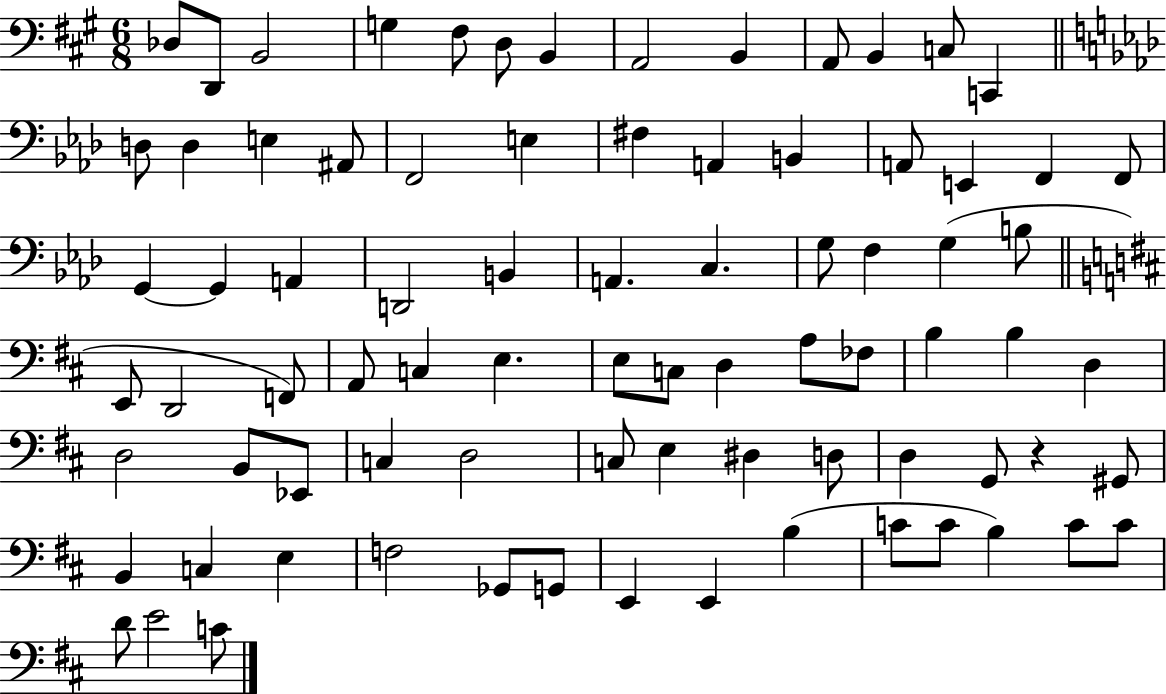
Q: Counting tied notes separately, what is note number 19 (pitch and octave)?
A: E3